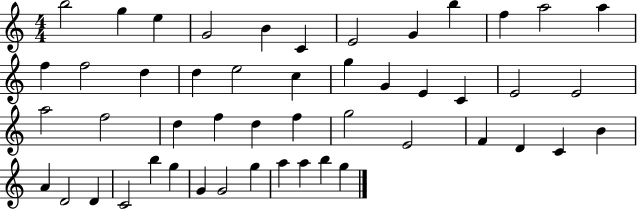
X:1
T:
M:4/4
L:1/8
K:C
b4 g2 e2 | G4 B2 C2 | E4 G2 b2 | f2 a4 a2 |
f2 f4 d2 | d2 e4 c2 | g2 G2 E2 C2 | E4 E4 |
a4 f4 | d2 f2 d2 f2 | g4 E4 | F2 D2 C2 B2 |
A2 D4 D2 | C4 b2 g2 | G2 G4 g2 | a2 a2 b2 g2 |]